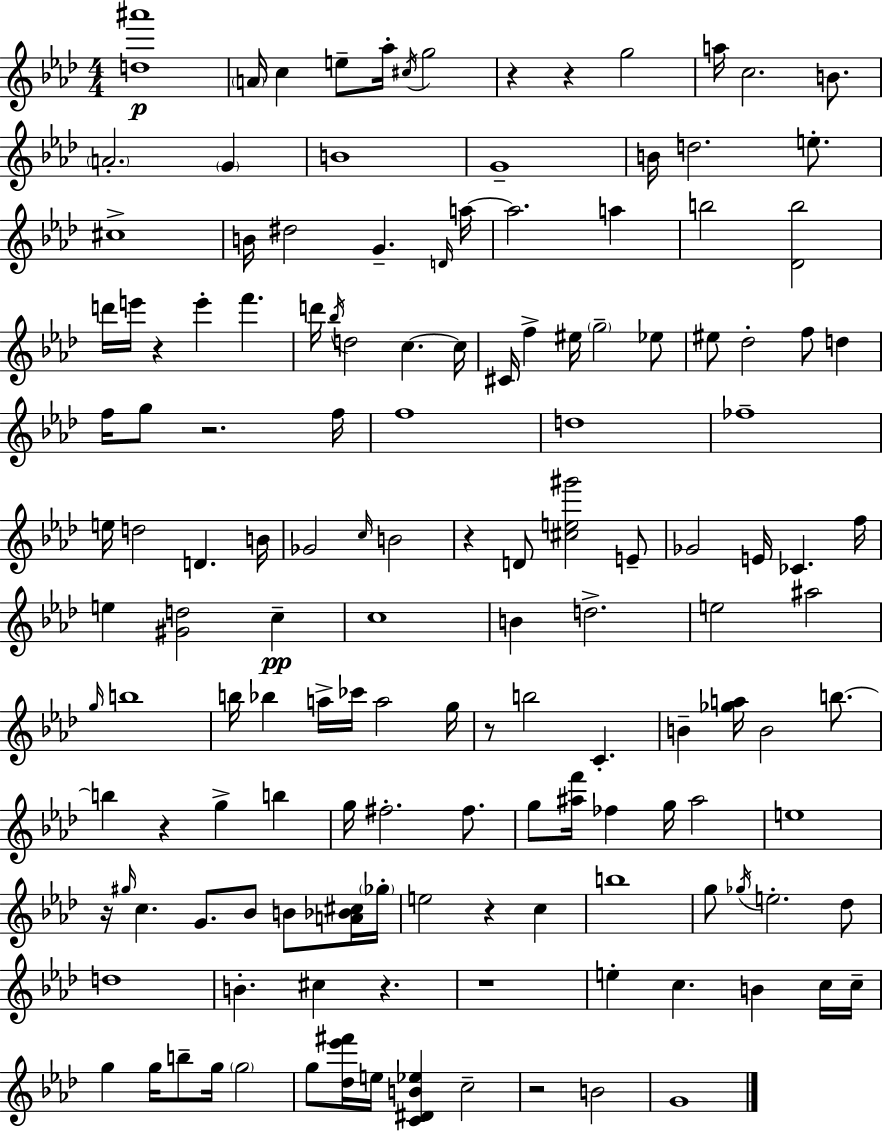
X:1
T:
M:4/4
L:1/8
K:Fm
!p![=d^a']8 | =A/2 c2 !tenuto!=e ._a/2 {/^c/2} g4 | z2 z2 g4 | =a/2 c6 =B3/2 |
.=A6 G2 | =B8 | !tenuto!G8 | =B/2 =d6 .=e3/2 |
!accent!^c8 | =B/2 ^d4 !tenuto!G3 {=D/2} =a/2- | =a6 =a2 | =b4 [D=b]4 |
=d'/2 =e'/2 z2 .=e'2 f'3 | =d'/2 {/b/2} =d4 c3- c/2 | ^C/2 !accent!f2 ^e/2 !tenuto!g4 _e | ^e .d4 f =d2 |
f/2 g z6 f/2 | f8 | =d8 | !tenuto!_f8 |
=e/2 =d4 =D3 =B/2 | _G4 {c/2} =B4 | z2 =D [^c=e^g']4 !tenuto!=E | _G4 =E/2 _C3 f/2 |
=e2 [^G=d]4 !pp!!tenuto!c2 | c8 | =B2 !accent!=d6 | =e4 ^a4 |
{g/2} =b8 | =b/2 _b2 !accent!=a/2 _c'/2 =a4 g/2 | z =b4 .C3 | !tenuto!=B2 [_g=a]/2 =B4 =b3/2- |
=b2 z2 !accent!g2 =b2 | g/2 .^f6 ^f3/2 | g [^af']/2 _f2 g/2 ^a4 | =e8 |
z/2 {^g/2} c3 =G3/2 B =B [=A_B^c]/2 ._g/2 | =e4 z2 c2 | =b8 | g {/_g/2} .=e6 d |
=d8 | .=B3 ^c2 z3 | z8 | .=e2 c3 =B2 c/2 !tenuto!c/2 |
g2 g/2 !tenuto!=b g/2 g4 | g [de'^f']/2 =e/2 [C^D=B_e]2 !tenuto!c4 | z4 =B4 | G8 |]